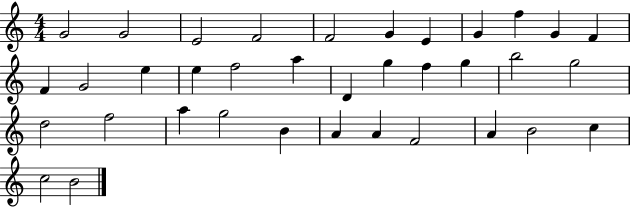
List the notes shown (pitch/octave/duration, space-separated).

G4/h G4/h E4/h F4/h F4/h G4/q E4/q G4/q F5/q G4/q F4/q F4/q G4/h E5/q E5/q F5/h A5/q D4/q G5/q F5/q G5/q B5/h G5/h D5/h F5/h A5/q G5/h B4/q A4/q A4/q F4/h A4/q B4/h C5/q C5/h B4/h